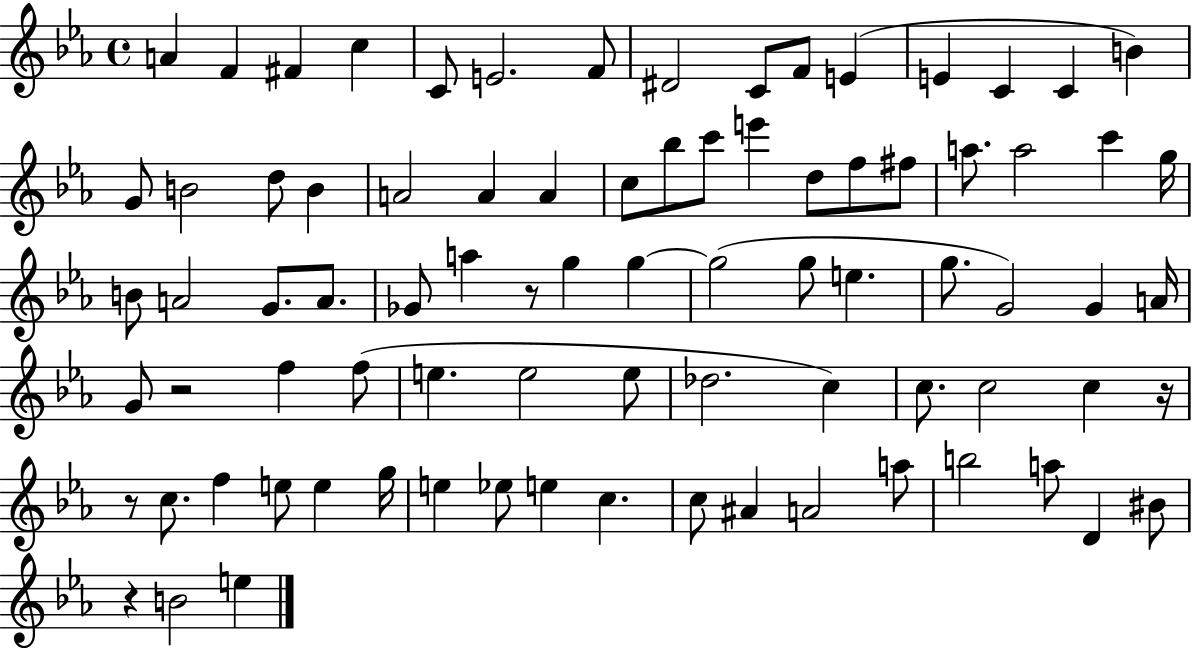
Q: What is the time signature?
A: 4/4